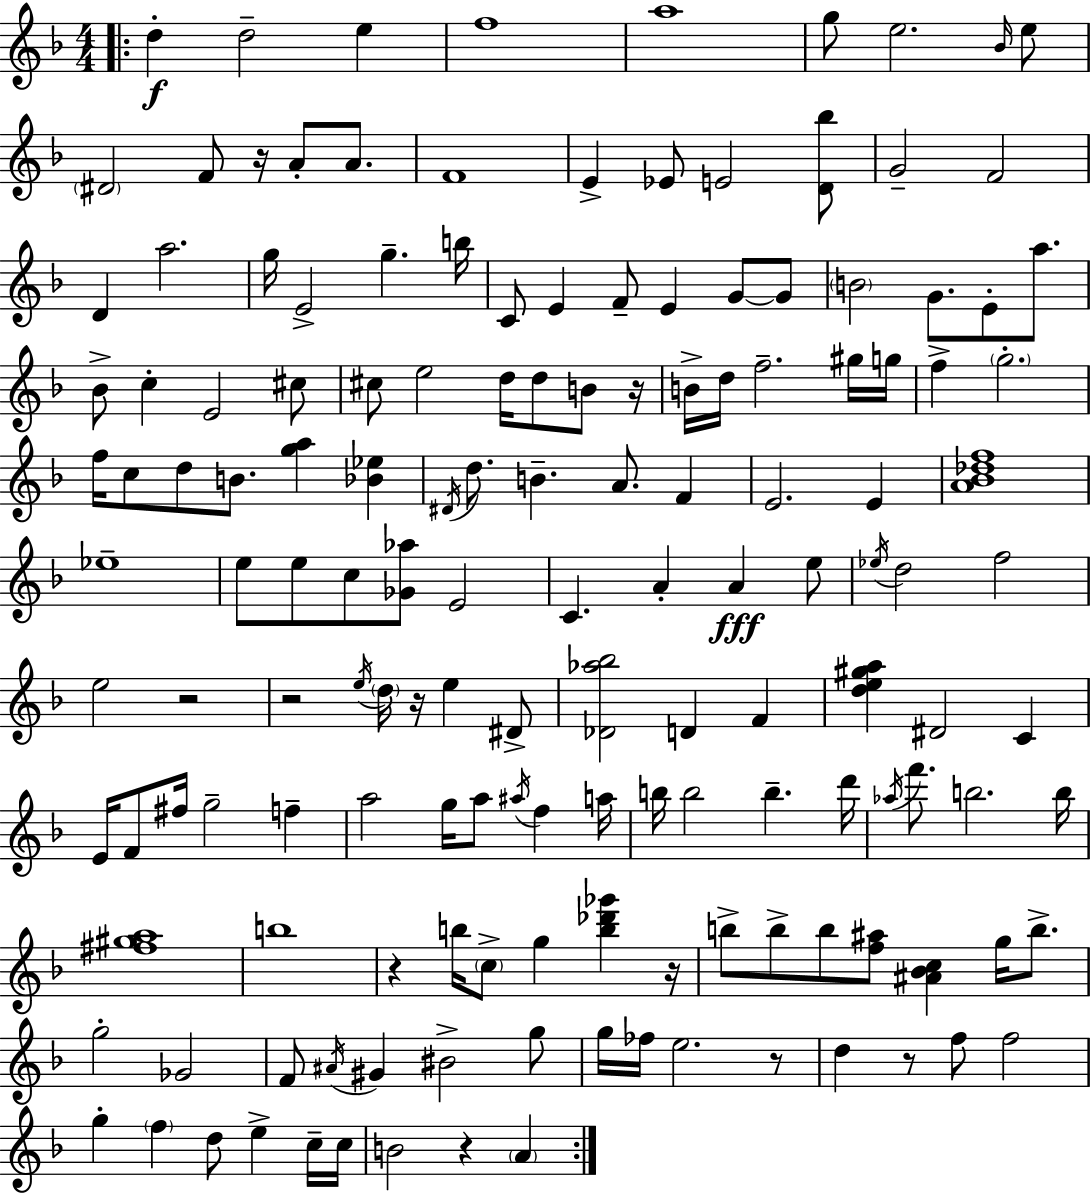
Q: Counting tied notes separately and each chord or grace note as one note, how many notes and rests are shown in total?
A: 153